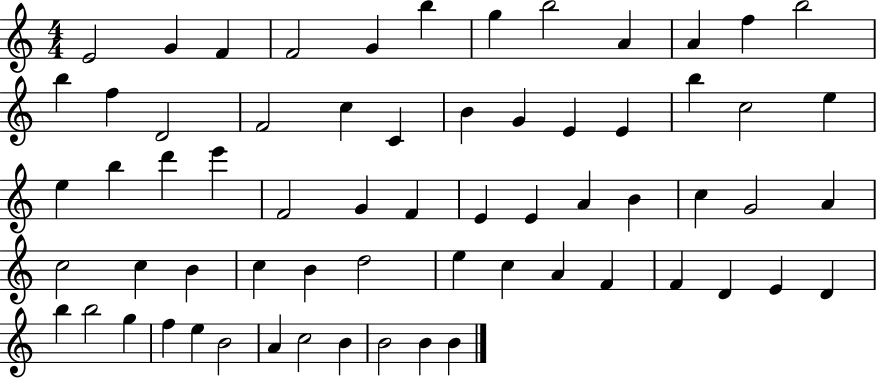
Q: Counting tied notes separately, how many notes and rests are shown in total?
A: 65